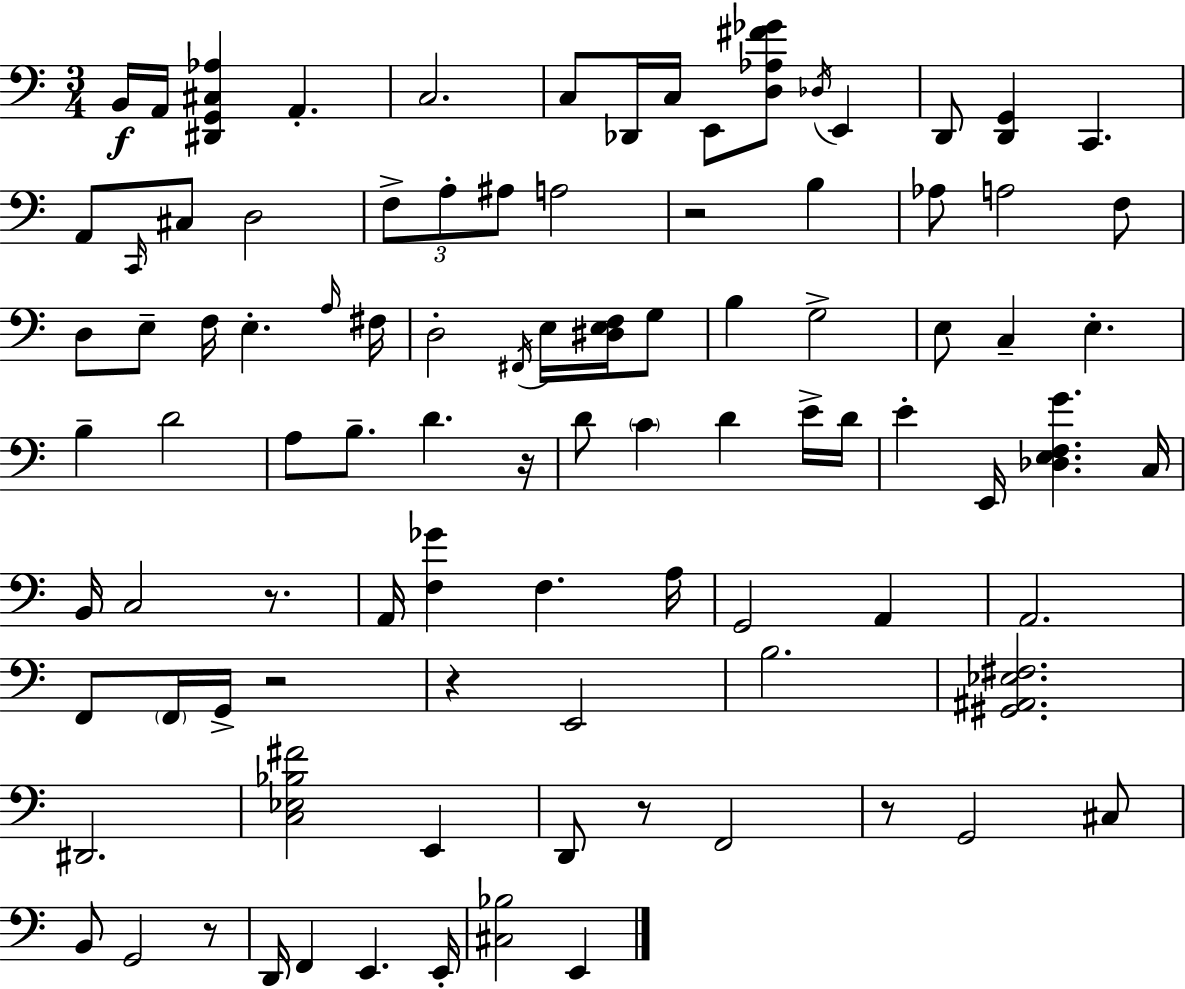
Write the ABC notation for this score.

X:1
T:
M:3/4
L:1/8
K:C clef=bass
!f!B,,/2 A,,/2 [^D,,G,,^C,_A,]2 .=A,,3 | C,6 | C, _D,,/2 C,/2 E,, [=D,_A,^F_G] {/_D,/2} E,,2 | D,, [D,,G,,]2 C,,3 |
A,, {C,,/2} ^C, D,4 | (3!accent!F, .A, ^A, =A,4 | z4 B,2 | _A, =A,4 F, |
D, !tenuto!E, F,/2 .E,3 {A,/2} ^F,/2 | .D,4 {/^F,,/2} E,/2 [^D,E,=F,]/2 G, | B,2 !accent!G,4 | E, !tenuto!C,2 .E,3 |
!tenuto!B,2 D4 | A, !tenuto!B,3/2 D3 z/2 | D C2 D2 !accent!E/2 D/2 | .E2 E,,/2 [_D,E,F,G]3 C,/2 |
B,,/2 C,4 z3/2 | A,,/2 [F,_G]2 F,3 A,/2 | G,,4 A,,2 | A,,6 |
F,, F,,/2 !accent!G,,/2 z4 | z2 E,,4 | B,6 | [^G,,^A,,_E,^F,]6 |
^D,,6 | [C,_E,_B,^F]4 =E,,2 | D,, z F,,4 | z G,,4 ^C, |
B,, G,,4 z | D,,/2 F,,2 E,,3 .E,,/2 | [^C,_B,]4 E,,2 |]